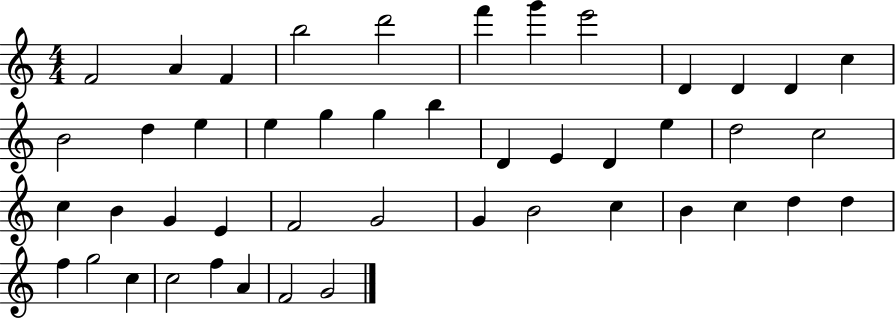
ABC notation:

X:1
T:
M:4/4
L:1/8
K:C
F4 A2 F2 | b4 d'4 | f'2 g'2 e'4 | D2 D2 D2 c2 |
B4 d2 e2 | e2 g2 g2 b2 | D2 E2 D2 e2 | d4 c4 |
c2 B2 G2 E2 | F4 G4 | G2 B4 c2 | B2 c2 d2 d2 |
f2 g4 c2 | c4 f2 A2 | F4 G4 |]